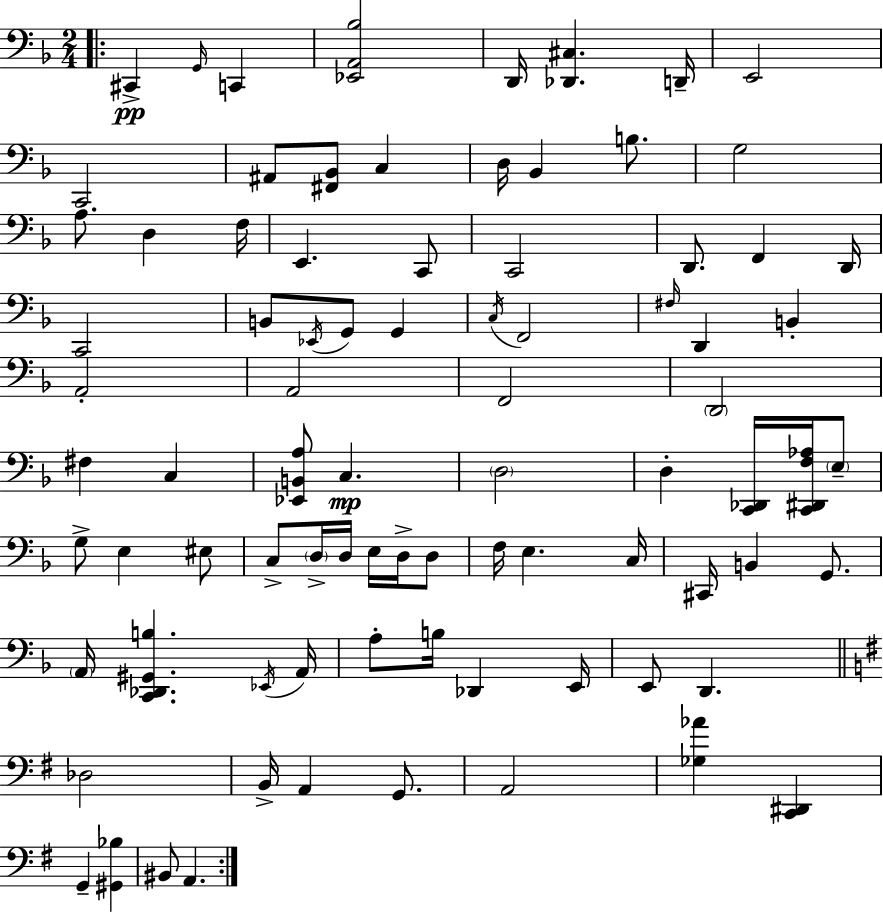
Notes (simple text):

C#2/q {G2/s} C2/q [Eb2,A2,Bb3]/h D2/s [Db2,C#3]/q. D2/s E2/h C2/h A#2/e [F#2,Bb2]/e C3/q D3/s Bb2/q B3/e. G3/h A3/e. D3/q F3/s E2/q. C2/e C2/h D2/e. F2/q D2/s C2/h B2/e {Eb2/s} G2/e G2/q {C3/s} F2/h {F#3/s} D2/q B2/q A2/h A2/h F2/h D2/h F#3/q C3/q [Eb2,B2,A3]/e C3/q. D3/h D3/q [C2,Db2]/s [C2,D#2,F3,Ab3]/s E3/e G3/e E3/q E#3/e C3/e D3/s D3/s E3/s D3/s D3/e F3/s E3/q. C3/s C#2/s B2/q G2/e. A2/s [C2,Db2,G#2,B3]/q. {Eb2/s} A2/s A3/e B3/s Db2/q E2/s E2/e D2/q. Db3/h B2/s A2/q G2/e. A2/h [Gb3,Ab4]/q [C2,D#2]/q G2/q [G#2,Bb3]/q B#2/e A2/q.